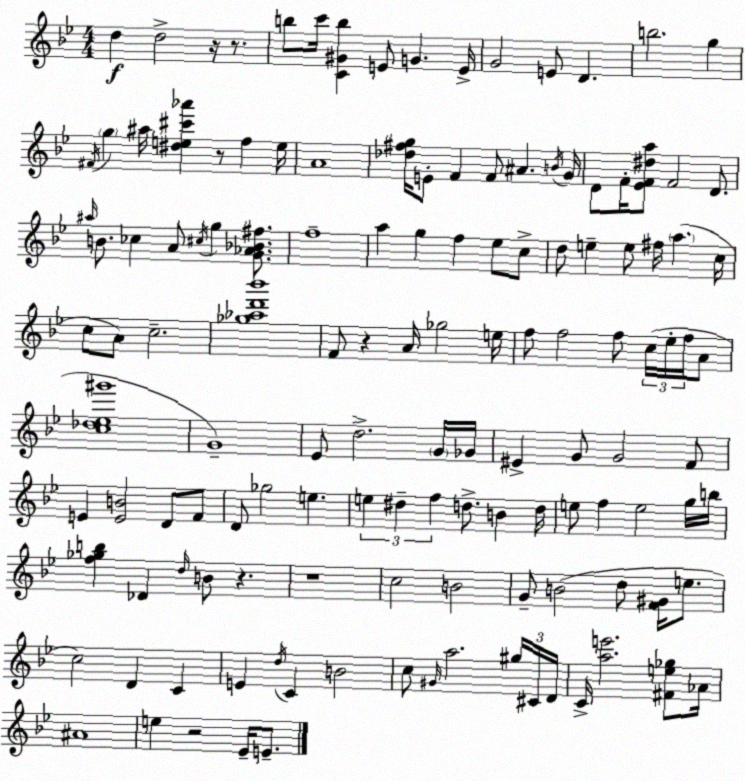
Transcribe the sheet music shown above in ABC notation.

X:1
T:
M:4/4
L:1/8
K:Gm
!f!d2 !accent!d4 z/2 z3/2 | =b c'/2 [C^G=b]2 =E =G3 !accent!=E/2 | G4 =E D3 | =b6 g2 |
{/^F/2} g2 ^a/2 [^d=e^c'_a']2 z =f2 =e/2 | A8 | [_d^fg]/2 .=E =F2 =F ^A3 {/=B/2} G/2 | D .F/2 [EF^da] F4 =D3/2 |
{^a/2} =B3/2 _c2 =A {/^c/2} g2 [G_A_B^f]3/2 | !tenuto!f8 | a2 g2 f2 e !accent!c | d !tenuto!=e2 =e ^f/2 (a3 c/2 |
c A) !tenuto!c6 | [_g_ad'b']8 | F z2 A/2 _g4 =e/2 | f f4 f (3(c/2 .e/2 f/2 A |
[c_de^g']8 | !tenuto!G8) | E !accent!d6 G/2 _G/2 | !accent!^E2 G G4 F |
=E2 [=E=B]4 D F | D _g4 =e3 | (3=e2 !tenuto!^d2 f2 !accent!=d3/2 =B2 =d/2 | =e f2 =e4 g/2 =b/2 |
[f_g=b]2 _D2 {=d/2} =B z3 | z8 | c4 =B4 | !tenuto!G (=B4 d [F^G]/2 =e3/2 |
c4) D2 C2 | =E2 {/d/2} C2 =B4 | c {^G/2} a6 (3^g/2 ^C/2 D/2 | !accent!C/2 [a=e']6 [^F=e_g] _A/2 |
^A8 | =e2 z4 !tenuto!_E/2 !tenuto!=E3/2 |]